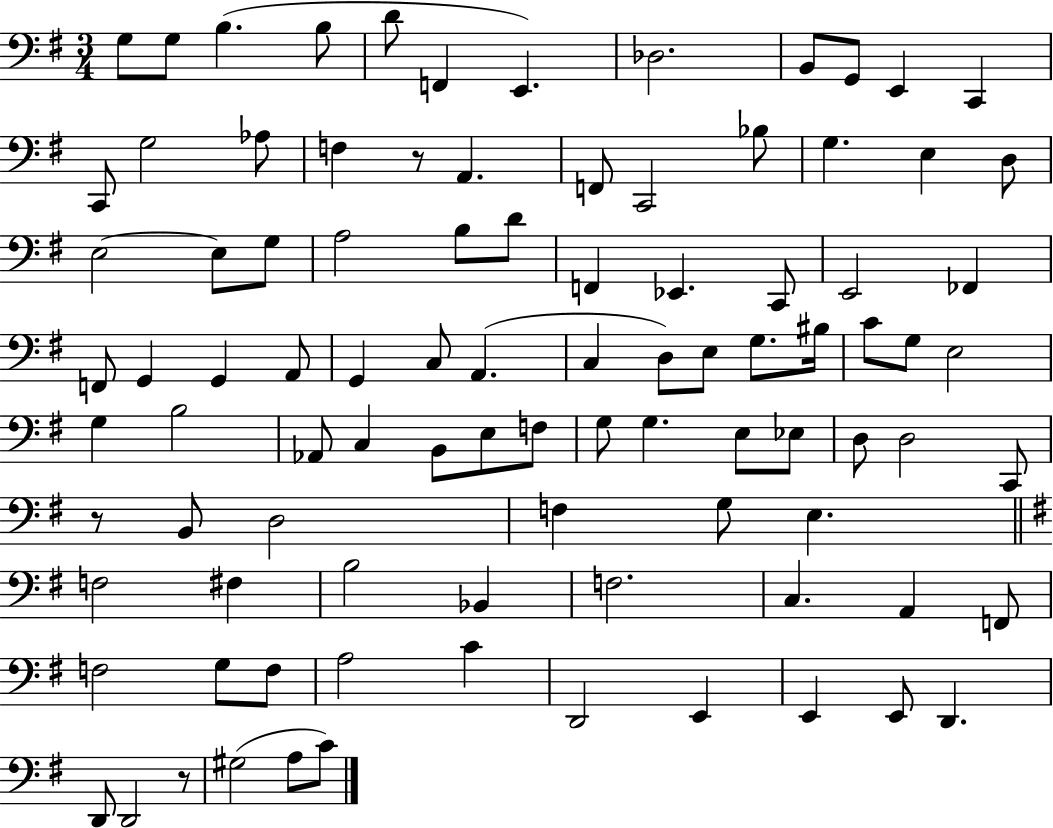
G3/e G3/e B3/q. B3/e D4/e F2/q E2/q. Db3/h. B2/e G2/e E2/q C2/q C2/e G3/h Ab3/e F3/q R/e A2/q. F2/e C2/h Bb3/e G3/q. E3/q D3/e E3/h E3/e G3/e A3/h B3/e D4/e F2/q Eb2/q. C2/e E2/h Fb2/q F2/e G2/q G2/q A2/e G2/q C3/e A2/q. C3/q D3/e E3/e G3/e. B#3/s C4/e G3/e E3/h G3/q B3/h Ab2/e C3/q B2/e E3/e F3/e G3/e G3/q. E3/e Eb3/e D3/e D3/h C2/e R/e B2/e D3/h F3/q G3/e E3/q. F3/h F#3/q B3/h Bb2/q F3/h. C3/q. A2/q F2/e F3/h G3/e F3/e A3/h C4/q D2/h E2/q E2/q E2/e D2/q. D2/e D2/h R/e G#3/h A3/e C4/e